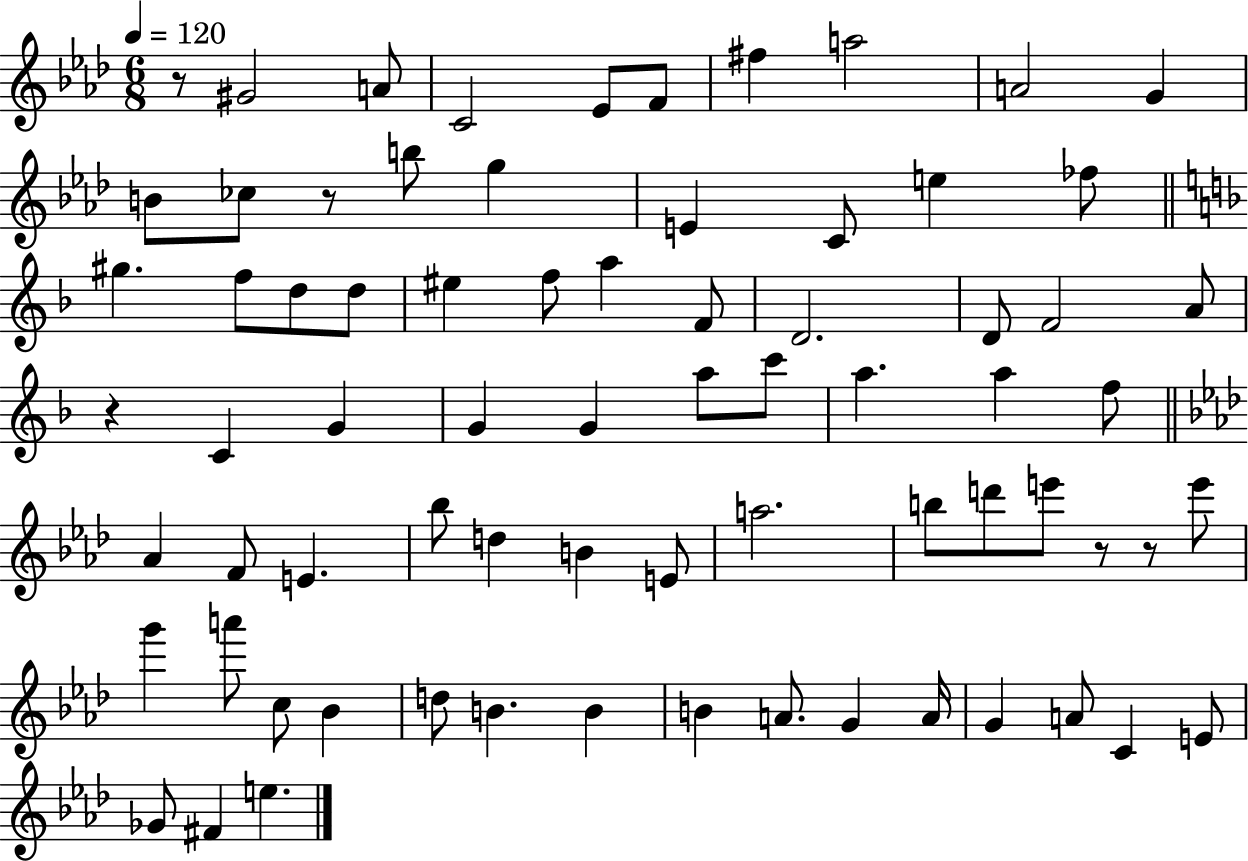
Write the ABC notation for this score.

X:1
T:
M:6/8
L:1/8
Q:1/4=120
K:Ab
z ^G4 =A | C4 E F | ^f2 =a4 | =A4 G2 |
=B _c z =b g2 | =E2 C =e2 _f ||
K:F
^g3 f d d | ^e2 f a2 F | D6 | D F4 A |
z2 C2 G2 | G2 G2 a c' | a3 a2 f ||
K:Ab
A2 F =E3 | b =d2 =B2 =E | =a6 | =b =d' =e' z z =e' |
g'2 =a' c B2 | =d =B3 =B2 | =B2 =A3/2 G2 =A/2 | G2 =A C2 =E |
_G ^F2 =e3 |]